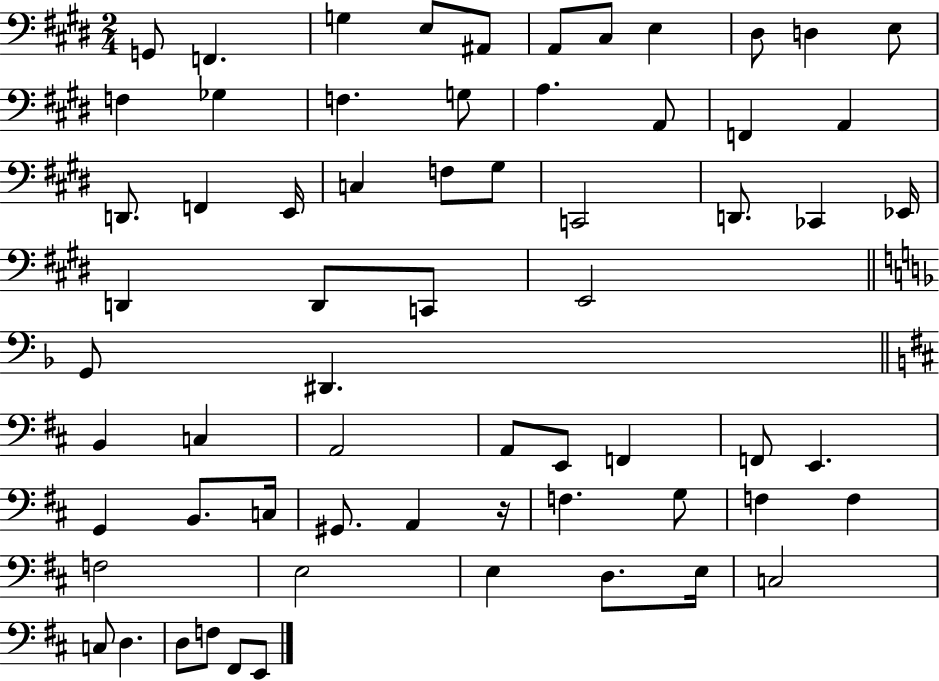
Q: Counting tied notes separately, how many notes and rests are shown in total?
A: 65